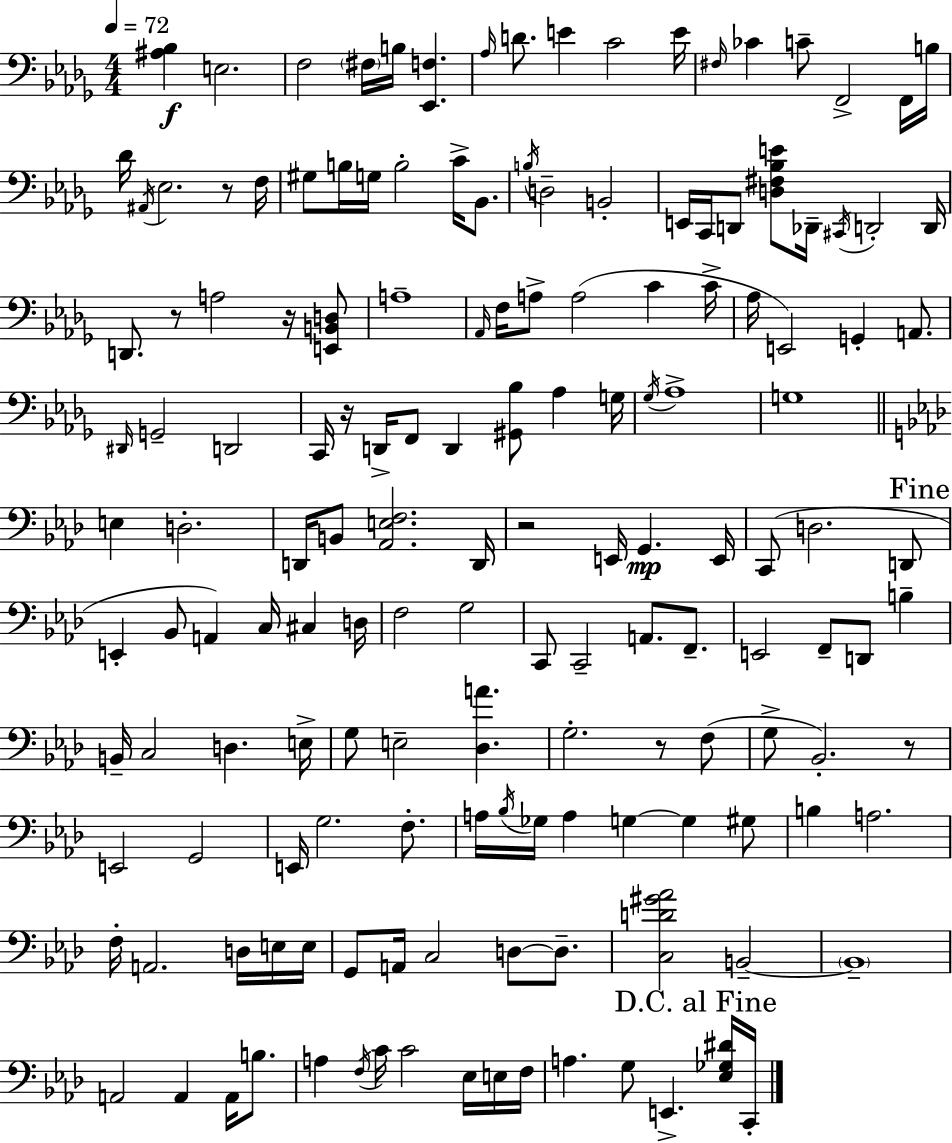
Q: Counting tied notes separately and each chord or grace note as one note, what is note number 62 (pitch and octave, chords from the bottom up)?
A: G3